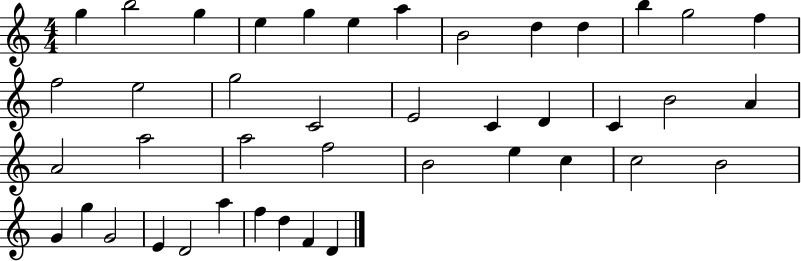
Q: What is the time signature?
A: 4/4